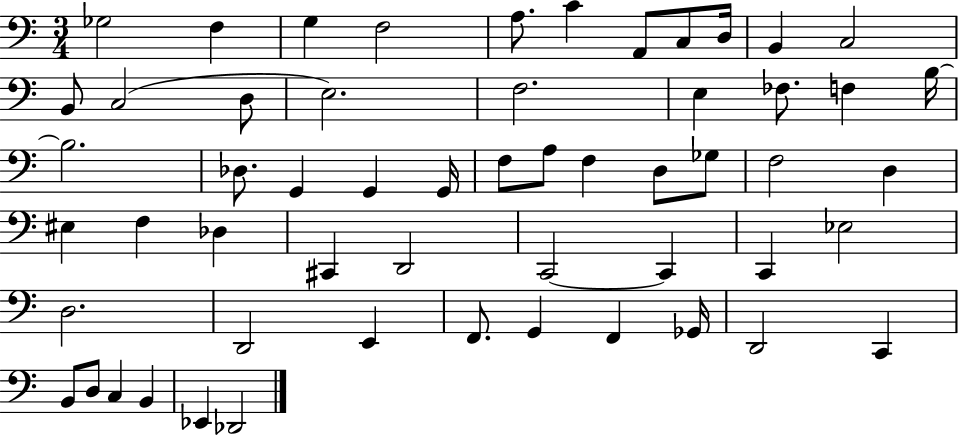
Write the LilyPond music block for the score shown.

{
  \clef bass
  \numericTimeSignature
  \time 3/4
  \key c \major
  ges2 f4 | g4 f2 | a8. c'4 a,8 c8 d16 | b,4 c2 | \break b,8 c2( d8 | e2.) | f2. | e4 fes8. f4 b16~ | \break b2. | des8. g,4 g,4 g,16 | f8 a8 f4 d8 ges8 | f2 d4 | \break eis4 f4 des4 | cis,4 d,2 | c,2~ c,4 | c,4 ees2 | \break d2. | d,2 e,4 | f,8. g,4 f,4 ges,16 | d,2 c,4 | \break b,8 d8 c4 b,4 | ees,4 des,2 | \bar "|."
}